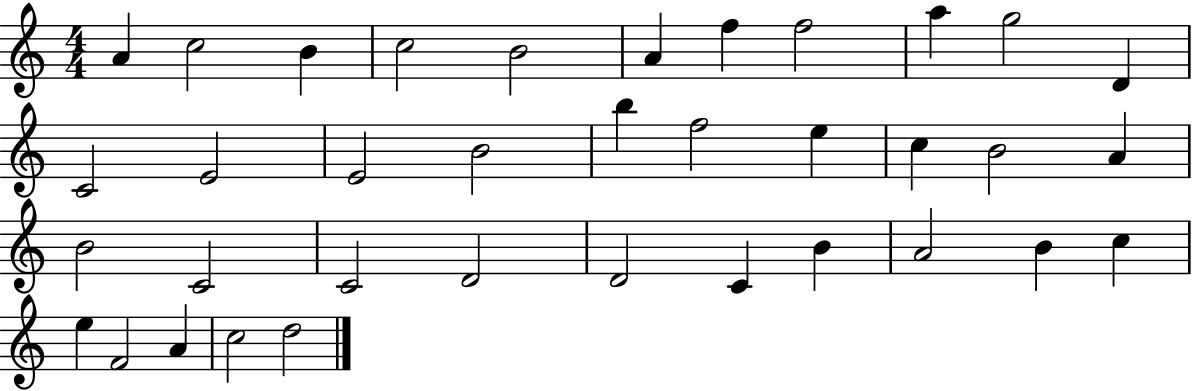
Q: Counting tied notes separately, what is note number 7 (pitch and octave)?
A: F5